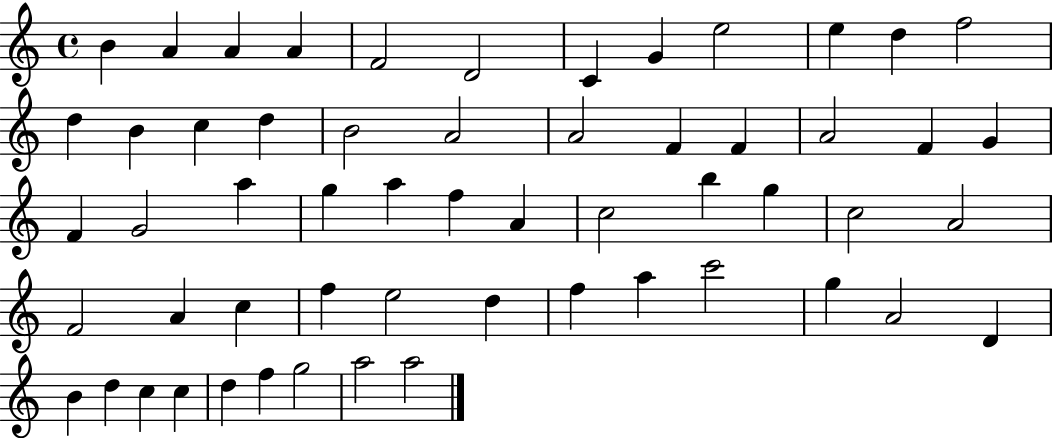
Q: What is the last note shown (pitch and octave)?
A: A5